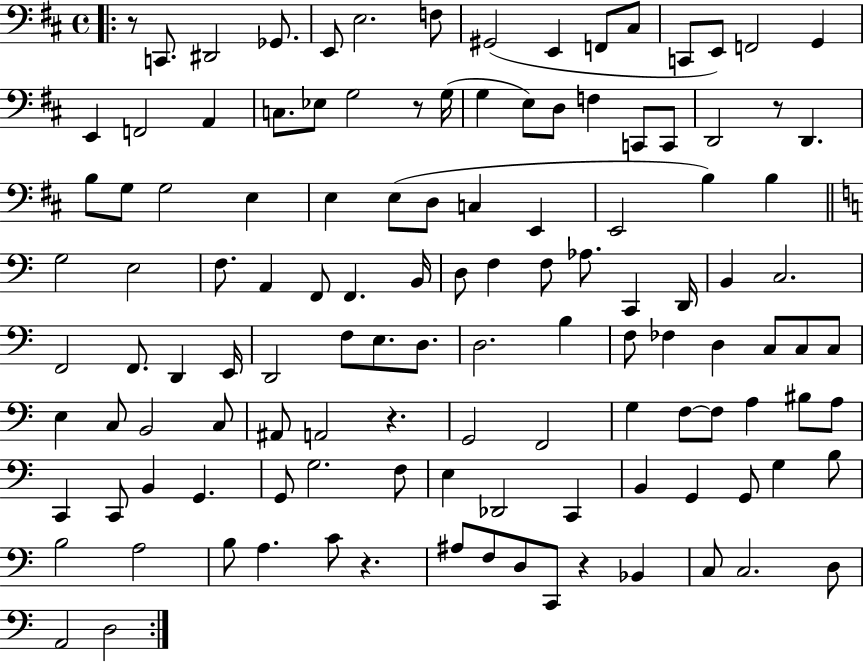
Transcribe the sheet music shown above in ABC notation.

X:1
T:
M:C
L:1/8
K:D clef=bass
|: z =C,,3/2 ^D,,4 _G,,3/2 | E,, E,6 =F, | (^G,,4 E,,2 =F,, C, | =C,, E,,) =F,,4 G,,2 |
E,,2 =F,,4 A,,2 | =C,3/2 _E, G,4 z (G,/2 | G,2 E,) D, =F,2 =C,, =C,, | D,,4 z D,,3 |
B, G, G,4 E,2 | E,2 (E, D, =C,2 E,,2 | E,,4 B,2) B,2 ||
K:Am clef=bass
G,4 E,4 | F,3/2 A,,2 F,, F,,3 B,,/2 | D, F,2 F, _A,3/2 C,,2 D,,/2 | B,,2 C,6 |
F,,4 F,,3/2 D,,2 E,,/2 | D,,4 F, E,3/2 D,3/2 | D,6 B,2 | F, _F,2 D,2 C, C, C, |
E,2 C, B,,4 C, | ^A,, =A,,4 z3 | G,,4 F,,4 | G,2 F,- F, A,2 ^B, A, |
C,,2 C,, B,,2 G,,3 | G,, G,6 F, | E,2 _D,,4 C,,2 | B,,2 G,,2 G,, G,2 B, |
B,4 A,4 | B, A,3 C z3 | ^A, F, D, C,, z2 _B,,2 | C, C,6 D, |
A,,4 D,4 :|